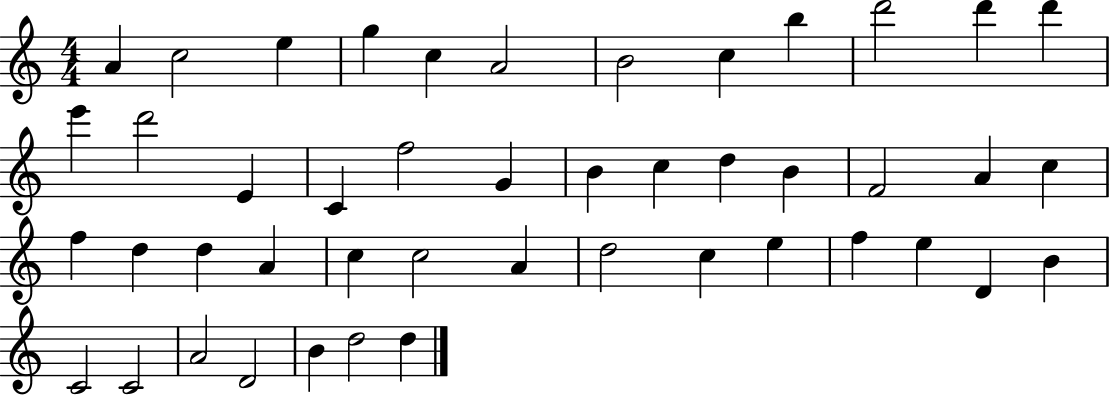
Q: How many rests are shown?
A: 0